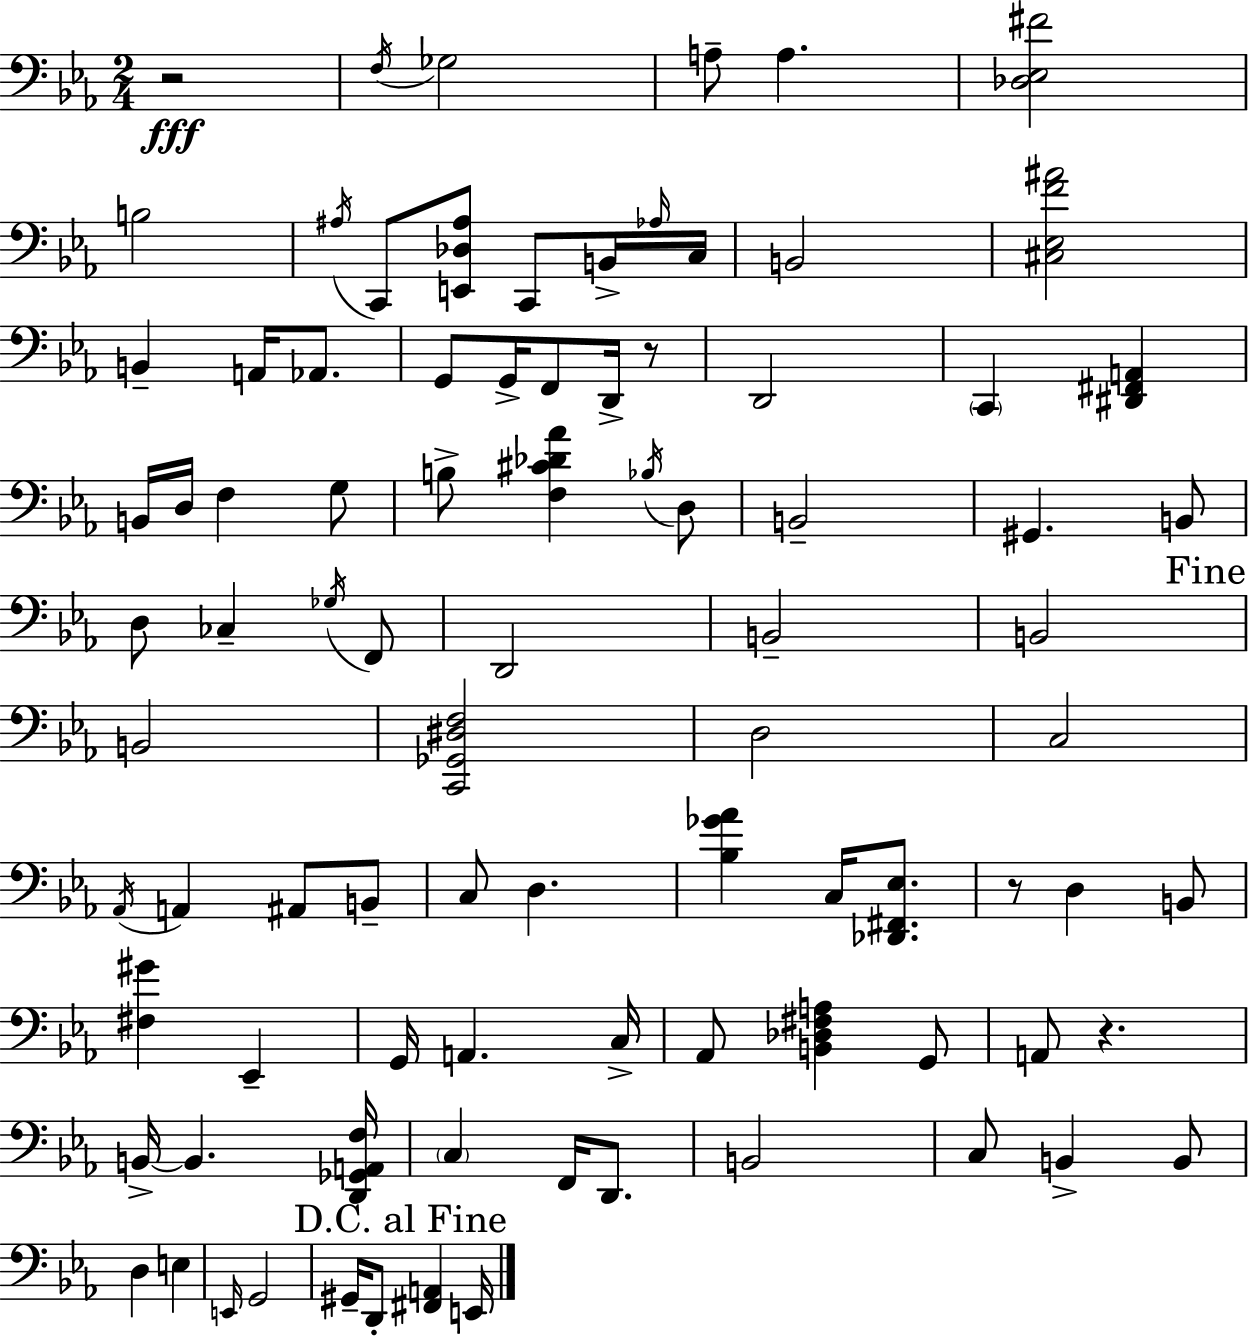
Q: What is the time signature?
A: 2/4